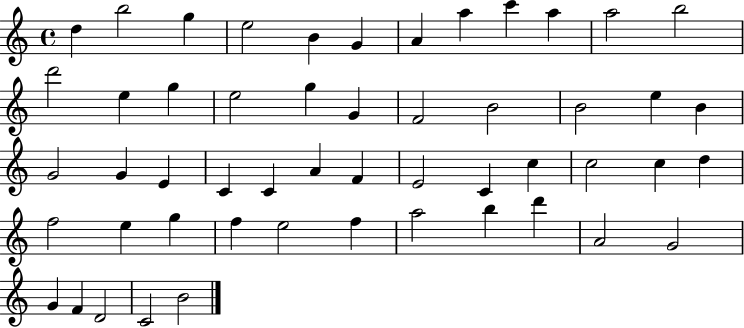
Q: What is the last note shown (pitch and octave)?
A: B4